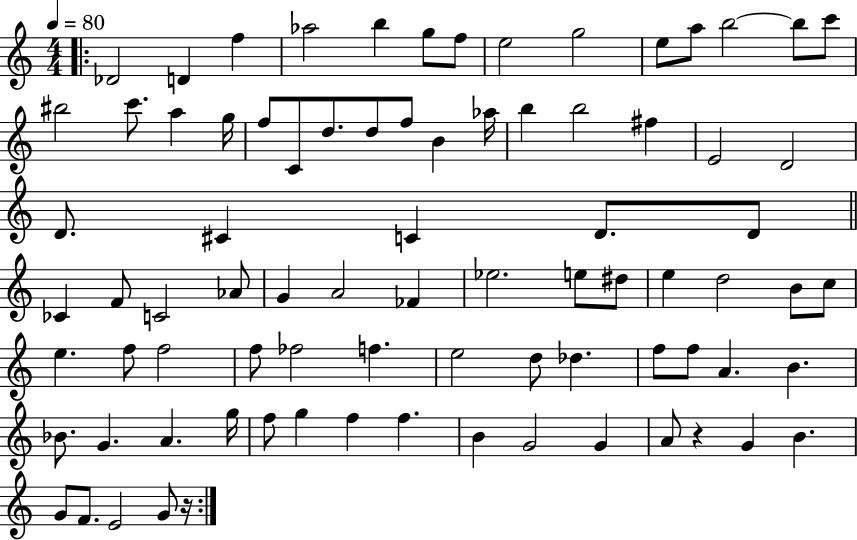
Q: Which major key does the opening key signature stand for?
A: C major